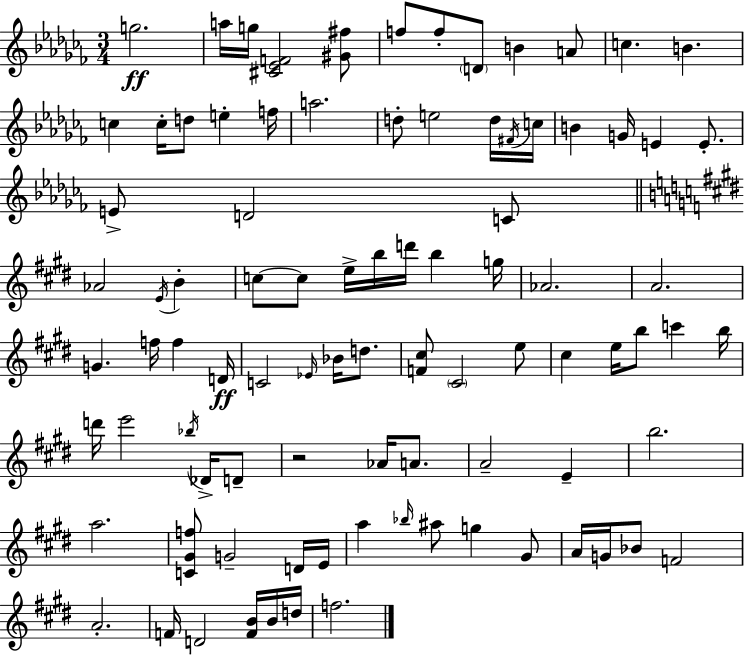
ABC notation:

X:1
T:
M:3/4
L:1/8
K:Abm
!ff!=g6 | =a/2 =g/2 [^CE=F]4 [^G^f] | =f .=f =D =B2 =A | =c3 =B3 |
=c2 .=c/2 =d .=e2 =f/2 | =a6 | .=d =e4 =d/2 {/^F/2} =c/2 | =B2 =G/2 =E2 .=E3/2 |
!accent!=E =D4 =C ||
K:E
_A4 {/E/2} .B2 | =c- =c !accent!e/2 b/2 =d'/2 b2 =g/2 | _A6 | A6 |
=G3 =f/2 =f2 !ff!=D/2 | =C4 {_E/2} _B/2 =d3/2 | [=Fc] C4 e | c2 e/2 b =c'2 b/2 |
=d'/2 e'4 {/_b/2} !accent!_D/2 !tenuto!=D | z4 _A/2 =A3/2 | !tenuto!A4 !tenuto!E2 | b6 |
a6 | [=CG=f] !tenuto!=G4 =D/2 E/2 | a2 {_b/2} ^a =g2 ^G | A/2 =G/2 _B =F4 |
.A6 | =F/2 =D4 [=FB]/2 B/2 =d/2 | =f6 |]